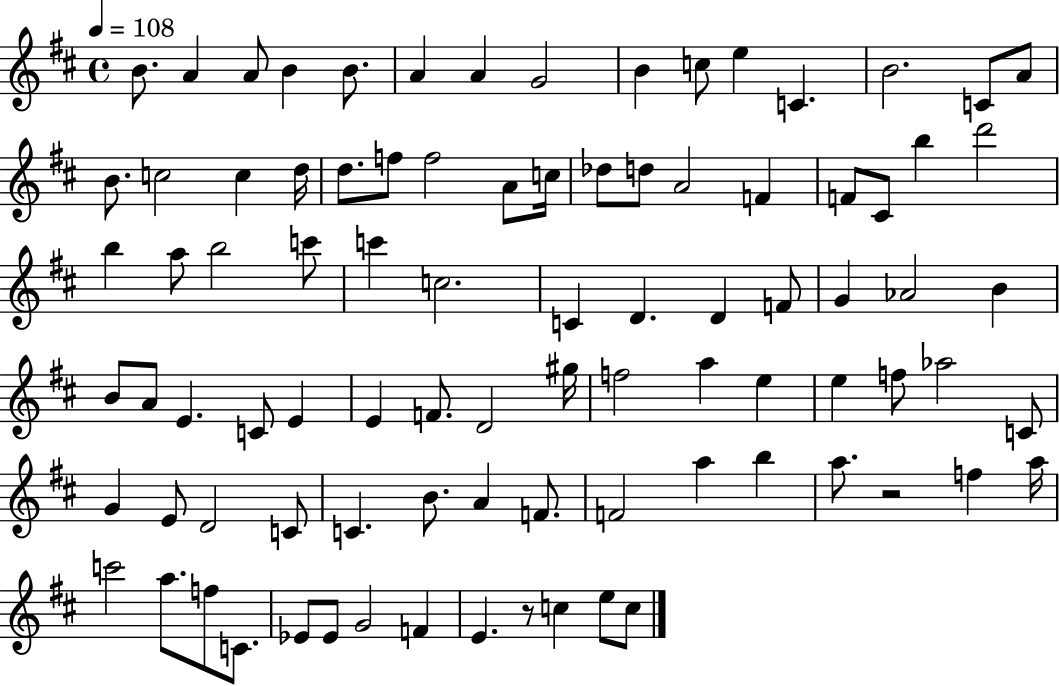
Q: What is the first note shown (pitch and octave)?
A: B4